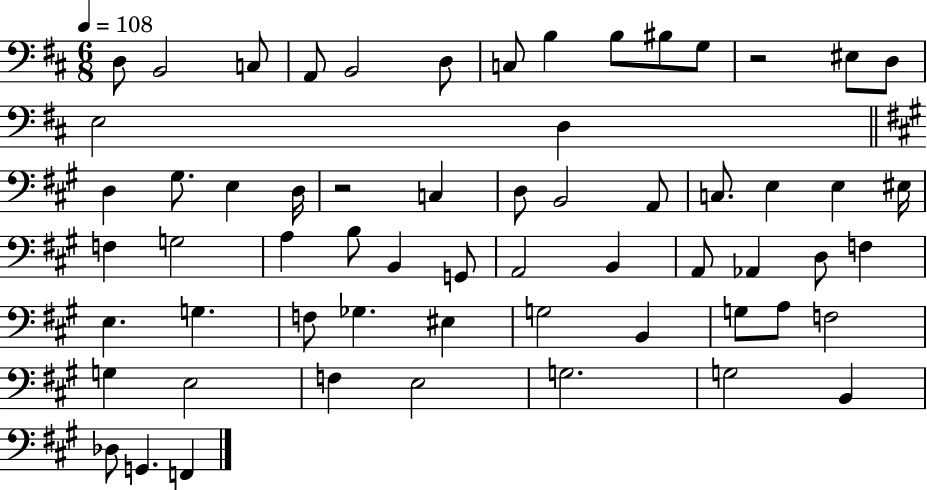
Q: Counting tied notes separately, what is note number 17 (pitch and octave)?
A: G#3